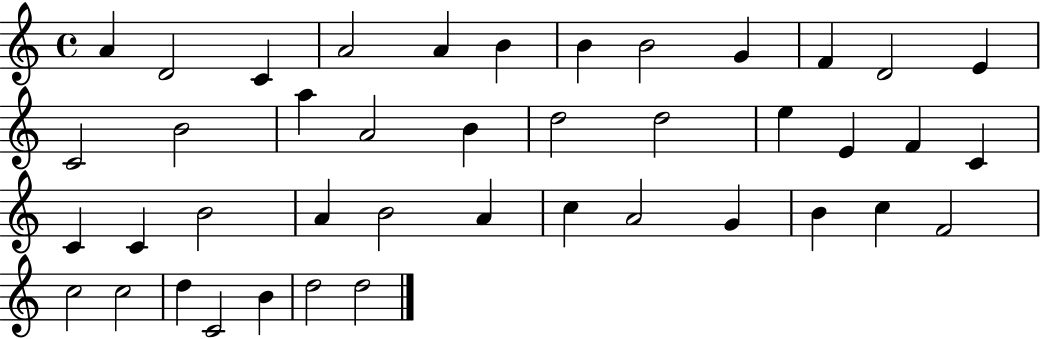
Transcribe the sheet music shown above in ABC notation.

X:1
T:
M:C
L:1/8
K:C
A2 D4 C2 | A4 A2 B2 | B2 B4 G2 | F2 D4 E2 |
C4 B4 | a2 A4 B2 | d4 d4 | e2 E2 F2 C2 |
C2 C2 B4 | A2 B4 A2 | c2 A4 G2 | B2 c2 F4 |
c4 c4 | d2 C4 B2 | d4 d4 |]